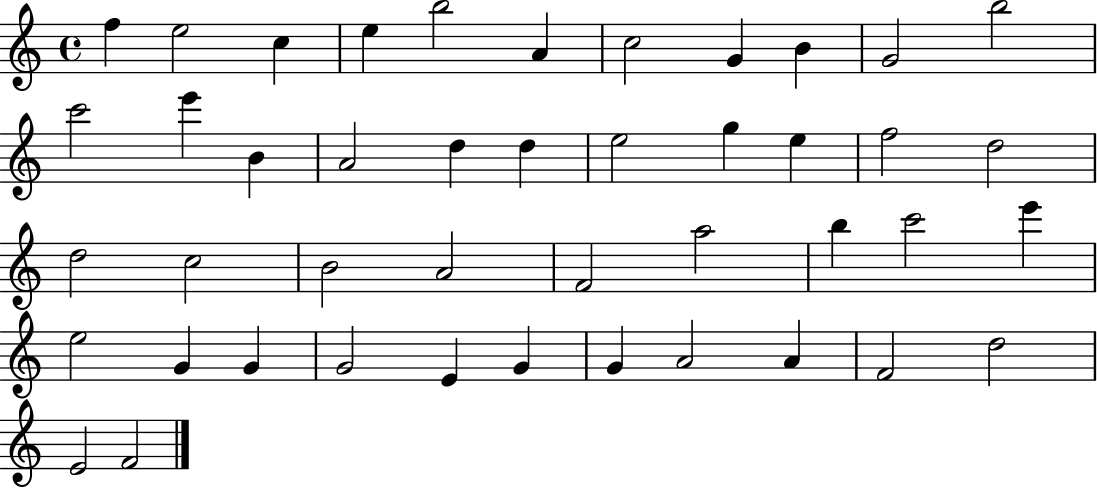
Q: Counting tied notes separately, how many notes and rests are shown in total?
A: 44